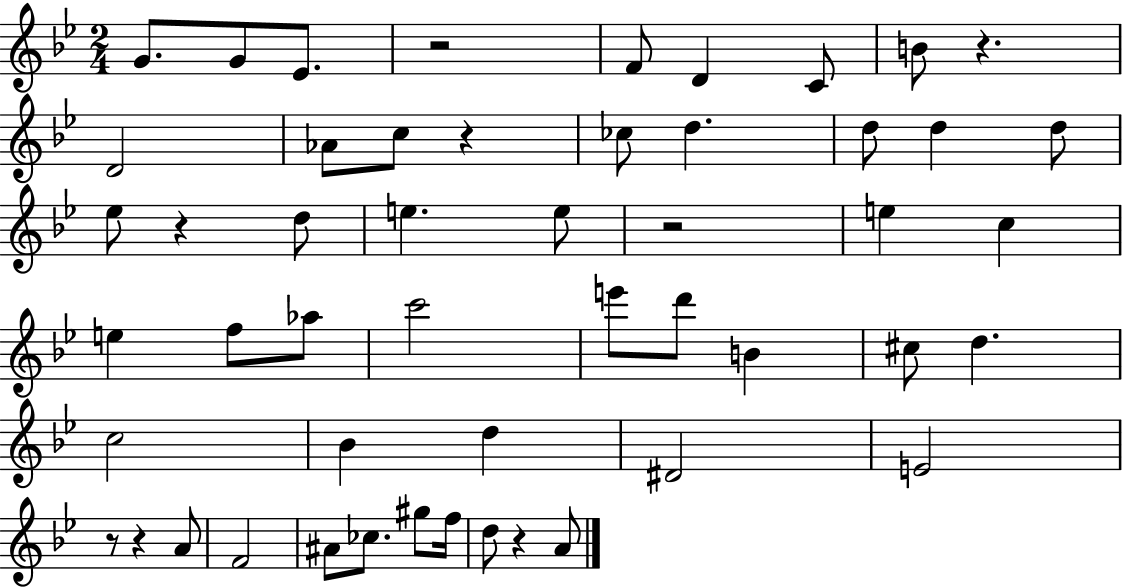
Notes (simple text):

G4/e. G4/e Eb4/e. R/h F4/e D4/q C4/e B4/e R/q. D4/h Ab4/e C5/e R/q Cb5/e D5/q. D5/e D5/q D5/e Eb5/e R/q D5/e E5/q. E5/e R/h E5/q C5/q E5/q F5/e Ab5/e C6/h E6/e D6/e B4/q C#5/e D5/q. C5/h Bb4/q D5/q D#4/h E4/h R/e R/q A4/e F4/h A#4/e Cb5/e. G#5/e F5/s D5/e R/q A4/e